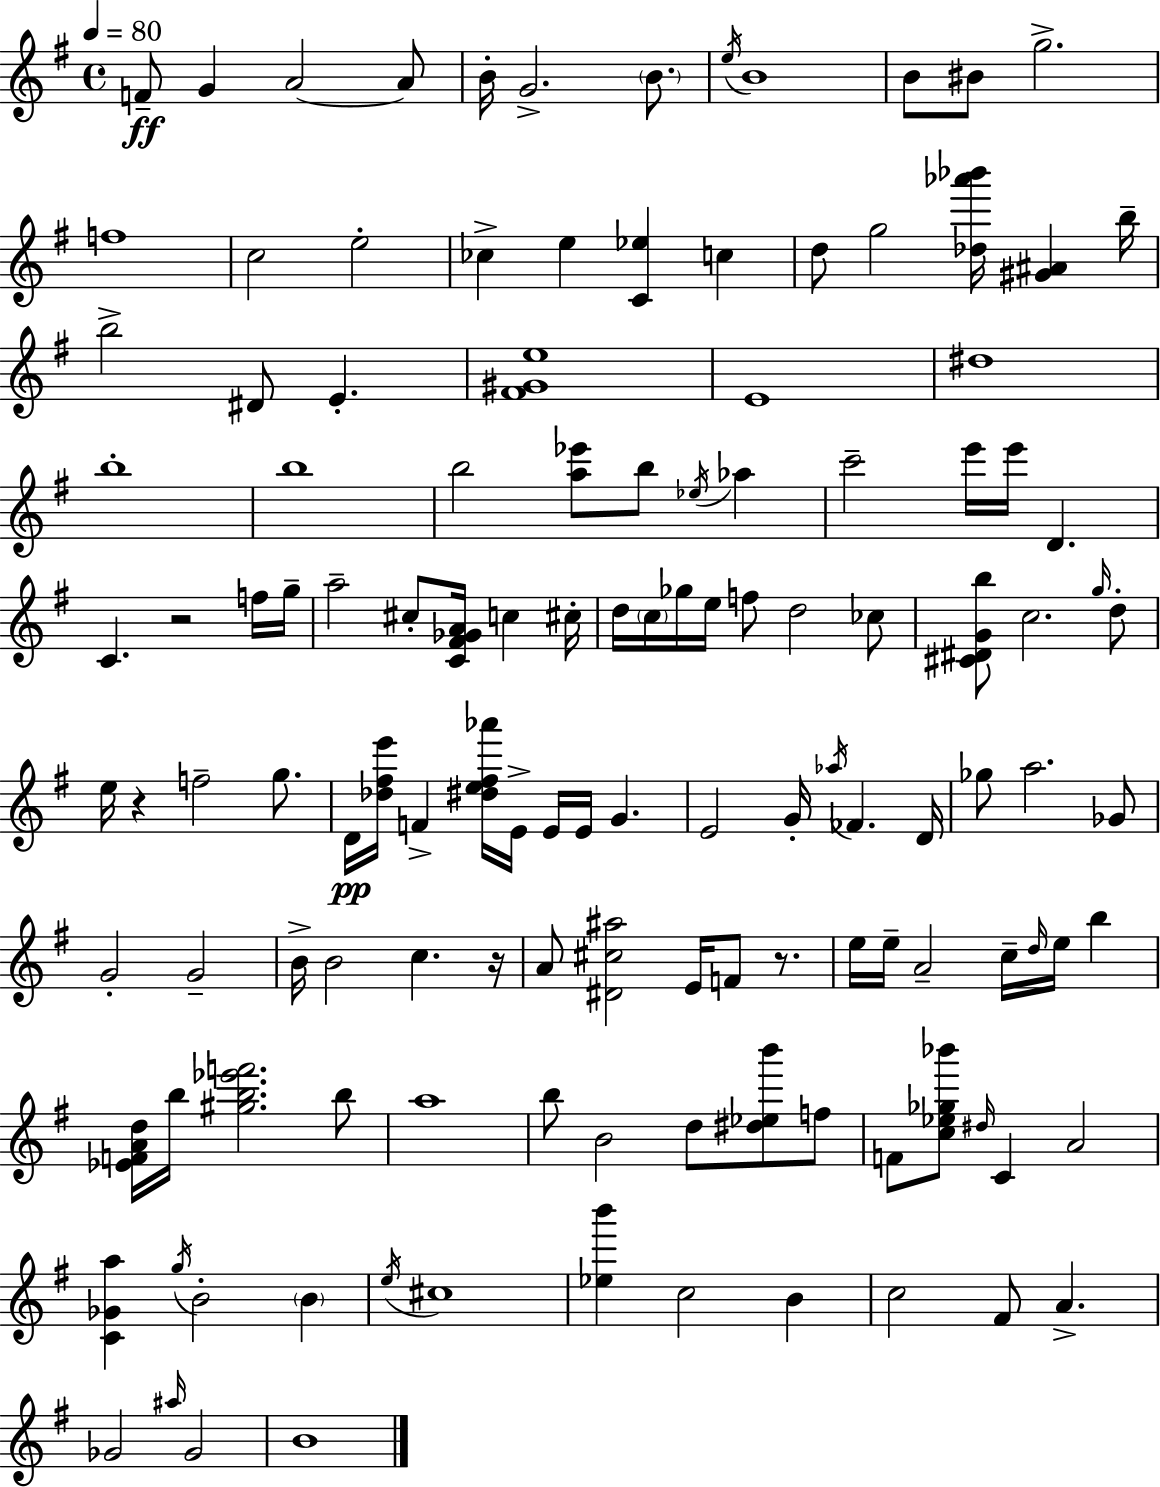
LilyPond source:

{
  \clef treble
  \time 4/4
  \defaultTimeSignature
  \key g \major
  \tempo 4 = 80
  f'8--\ff g'4 a'2~ a'8 | b'16-. g'2.-> \parenthesize b'8. | \acciaccatura { e''16 } b'1 | b'8 bis'8 g''2.-> | \break f''1 | c''2 e''2-. | ces''4-> e''4 <c' ees''>4 c''4 | d''8 g''2 <des'' aes''' bes'''>16 <gis' ais'>4 b''16-- | \break b''2-> dis'8 e'4.-. | <fis' gis' e''>1 | e'1 | dis''1 | \break b''1-. | b''1 | b''2 <a'' ees'''>8 b''8 \acciaccatura { ees''16 } aes''4 | c'''2-- e'''16 e'''16 d'4. | \break c'4. r2 f''16 g''16-- | a''2-- cis''8-. <c' fis' ges' a'>16 c''4 cis''16-. | d''16 \parenthesize c''16 ges''16 e''16 f''8 d''2 ces''8 | <cis' dis' g' b''>8 c''2. \grace { g''16 } d''8-. | \break e''16 r4 f''2-- g''8. | d'16\pp <des'' fis'' e'''>16 f'4-> <dis'' e'' fis'' aes'''>16 e'16-> e'16 e'16 g'4. | e'2 g'16-. \acciaccatura { aes''16 } fes'4. d'16 | ges''8 a''2. ges'8 | \break g'2-. g'2-- | b'16-> b'2 c''4. r16 | a'8 <dis' cis'' ais''>2 e'16 f'8 r8. | e''16 e''16-- a'2-- c''16-- \grace { d''16 } e''16 b''4 | \break <ees' f' a' d''>16 b''16 <gis'' b'' ees''' f'''>2. b''8 | a''1 | b''8 b'2 d''8 <dis'' ees'' b'''>8 f''8 | f'8 <c'' ees'' ges'' bes'''>8 \grace { dis''16 } c'4 a'2 | \break <c' ges' a''>4 \acciaccatura { g''16 } b'2-. \parenthesize b'4 | \acciaccatura { e''16 } cis''1 | <ees'' b'''>4 c''2 b'4 | c''2 fis'8 a'4.-> | \break ges'2 \grace { ais''16 } ges'2 | b'1 | \bar "|."
}